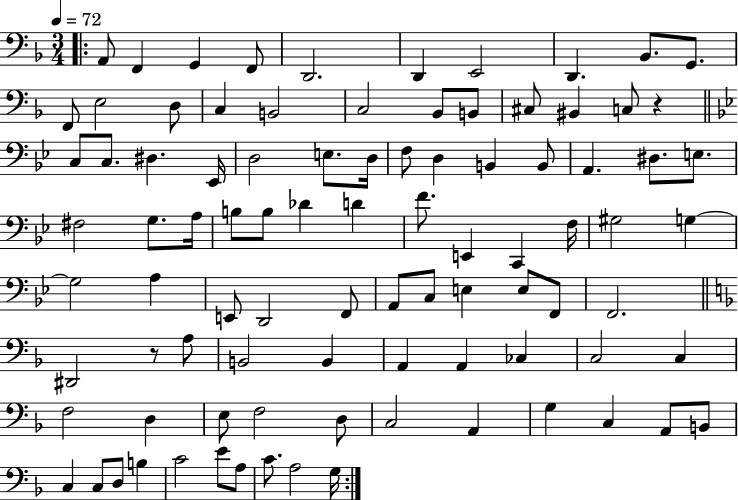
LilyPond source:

{
  \clef bass
  \numericTimeSignature
  \time 3/4
  \key f \major
  \tempo 4 = 72
  \repeat volta 2 { \bar ".|:" a,8 f,4 g,4 f,8 | d,2. | d,4 e,2 | d,4. bes,8. g,8. | \break f,8 e2 d8 | c4 b,2 | c2 bes,8 b,8 | cis8 bis,4 c8 r4 | \break \bar "||" \break \key bes \major c8 c8. dis4. ees,16 | d2 e8. d16 | f8 d4 b,4 b,8 | a,4. dis8. e8. | \break fis2 g8. a16 | b8 b8 des'4 d'4 | f'8. e,4 c,4 f16 | gis2 g4~ | \break g2 a4 | e,8 d,2 f,8 | a,8 c8 e4 e8 f,8 | f,2. | \break \bar "||" \break \key f \major dis,2 r8 a8 | b,2 b,4 | a,4 a,4 ces4 | c2 c4 | \break f2 d4 | e8 f2 d8 | c2 a,4 | g4 c4 a,8 b,8 | \break c4 c8 d8 b4 | c'2 e'8 a8 | c'8. a2 g16 | }
}